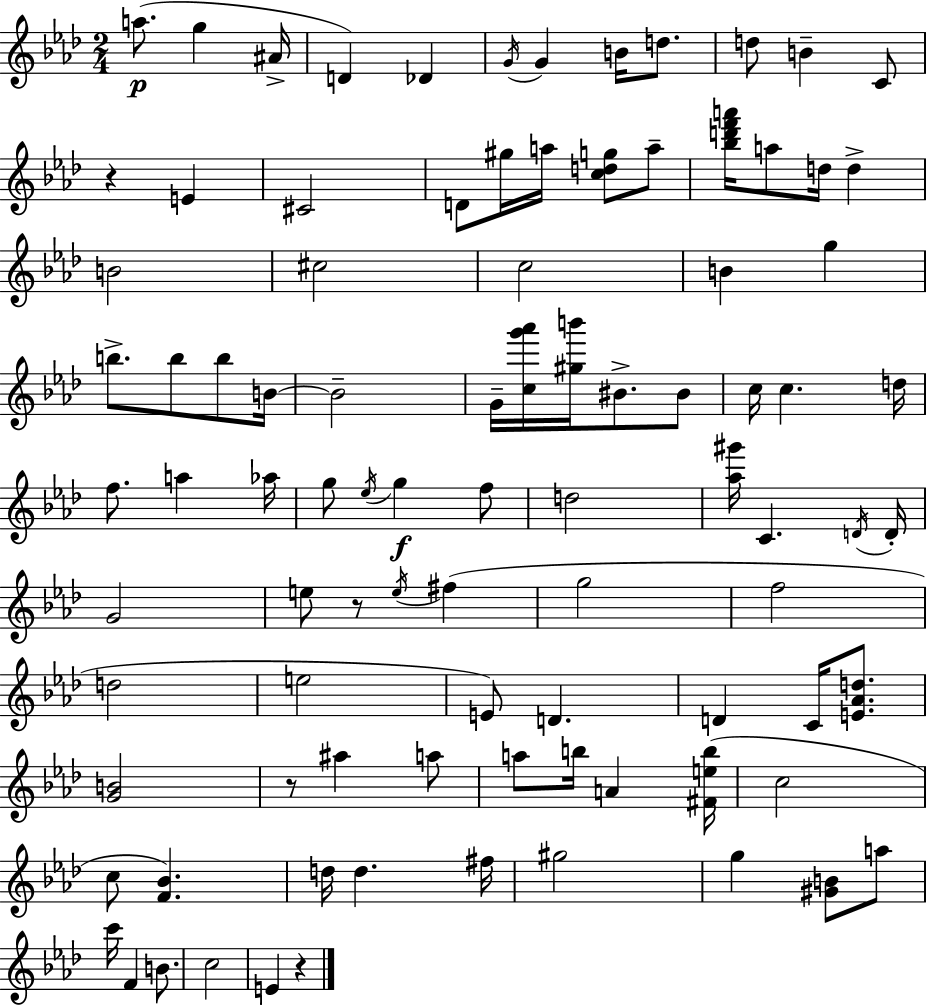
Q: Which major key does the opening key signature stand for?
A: Ab major